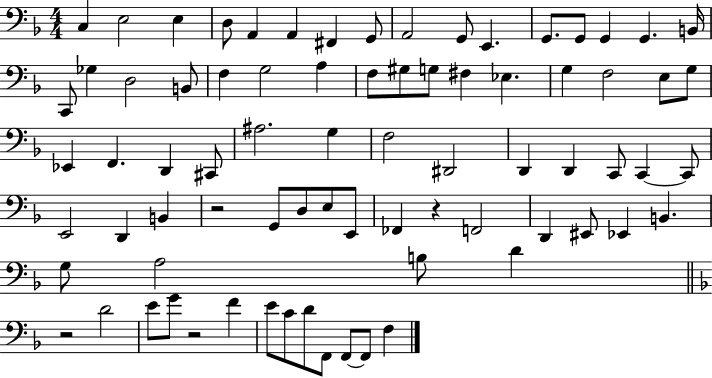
{
  \clef bass
  \numericTimeSignature
  \time 4/4
  \key f \major
  c4 e2 e4 | d8 a,4 a,4 fis,4 g,8 | a,2 g,8 e,4. | g,8. g,8 g,4 g,4. b,16 | \break c,8 ges4 d2 b,8 | f4 g2 a4 | f8 gis8 g8 fis4 ees4. | g4 f2 e8 g8 | \break ees,4 f,4. d,4 cis,8 | ais2. g4 | f2 dis,2 | d,4 d,4 c,8 c,4~ c,8 | \break e,2 d,4 b,4 | r2 g,8 d8 e8 e,8 | fes,4 r4 f,2 | d,4 eis,8 ees,4 b,4. | \break g8 a2 b8 d'4 | \bar "||" \break \key f \major r2 d'2 | e'8 g'8 r2 f'4 | e'8 c'8 d'8 f,8 f,8~ f,8 f4 | \bar "|."
}